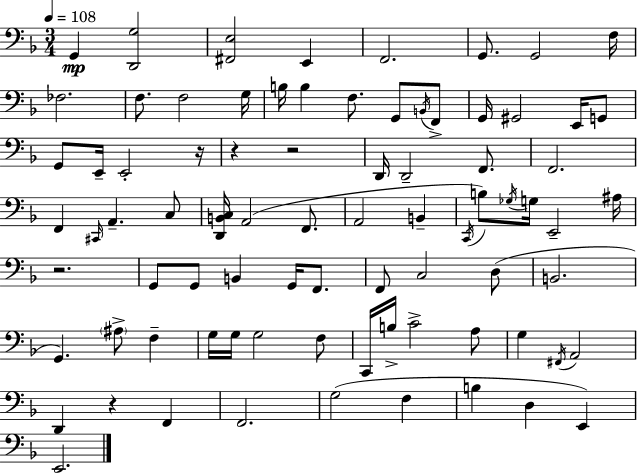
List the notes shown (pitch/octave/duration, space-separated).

G2/q [D2,G3]/h [F#2,E3]/h E2/q F2/h. G2/e. G2/h F3/s Fb3/h. F3/e. F3/h G3/s B3/s B3/q F3/e. G2/e {B2/s} F2/e G2/s G#2/h E2/s G2/e G2/e E2/s E2/h R/s R/q R/h D2/s D2/h F2/e. F2/h. F2/q {C#2/s} A2/q. C3/e [D2,B2,C3]/s A2/h F2/e. A2/h B2/q {C2/s} B3/e {Gb3/s} G3/s E2/h A#3/s R/h. G2/e G2/e B2/q G2/s F2/e. F2/e C3/h D3/e B2/h. G2/q. A#3/e F3/q G3/s G3/s G3/h F3/e C2/s B3/s C4/h A3/e G3/q {F#2/s} A2/h D2/q R/q F2/q F2/h. G3/h F3/q B3/q D3/q E2/q E2/h.